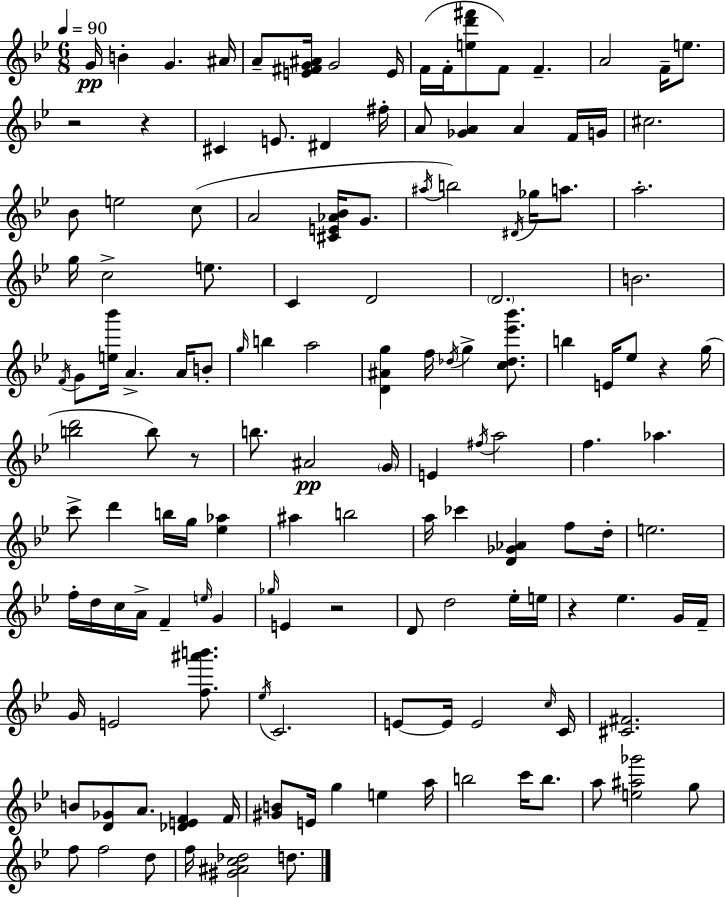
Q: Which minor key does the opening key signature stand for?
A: G minor